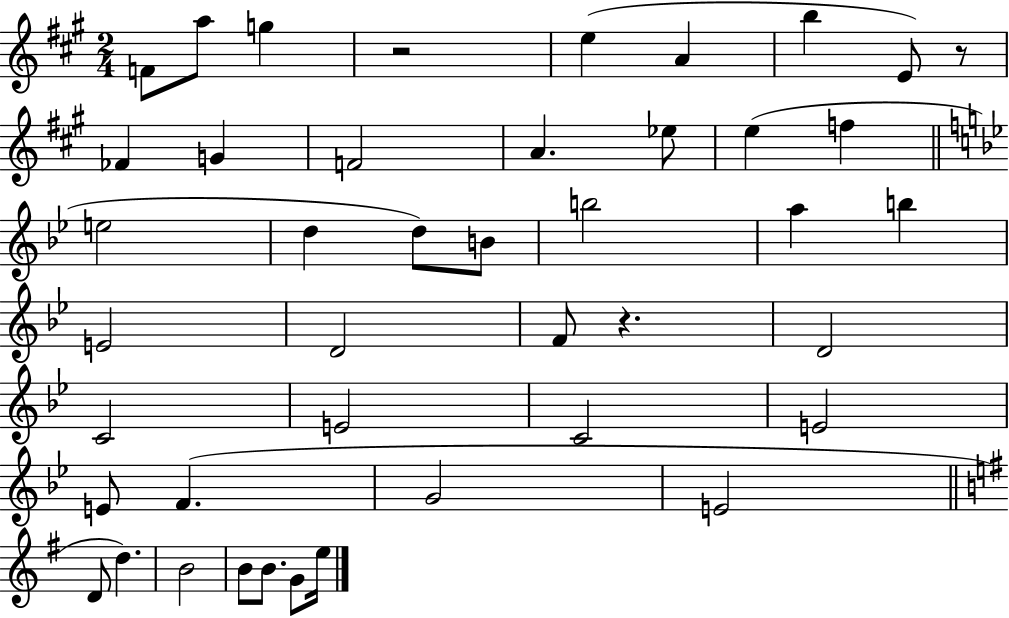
{
  \clef treble
  \numericTimeSignature
  \time 2/4
  \key a \major
  f'8 a''8 g''4 | r2 | e''4( a'4 | b''4 e'8) r8 | \break fes'4 g'4 | f'2 | a'4. ees''8 | e''4( f''4 | \break \bar "||" \break \key g \minor e''2 | d''4 d''8) b'8 | b''2 | a''4 b''4 | \break e'2 | d'2 | f'8 r4. | d'2 | \break c'2 | e'2 | c'2 | e'2 | \break e'8 f'4.( | g'2 | e'2 | \bar "||" \break \key e \minor d'8 d''4.) | b'2 | b'8 b'8. g'8 e''16 | \bar "|."
}